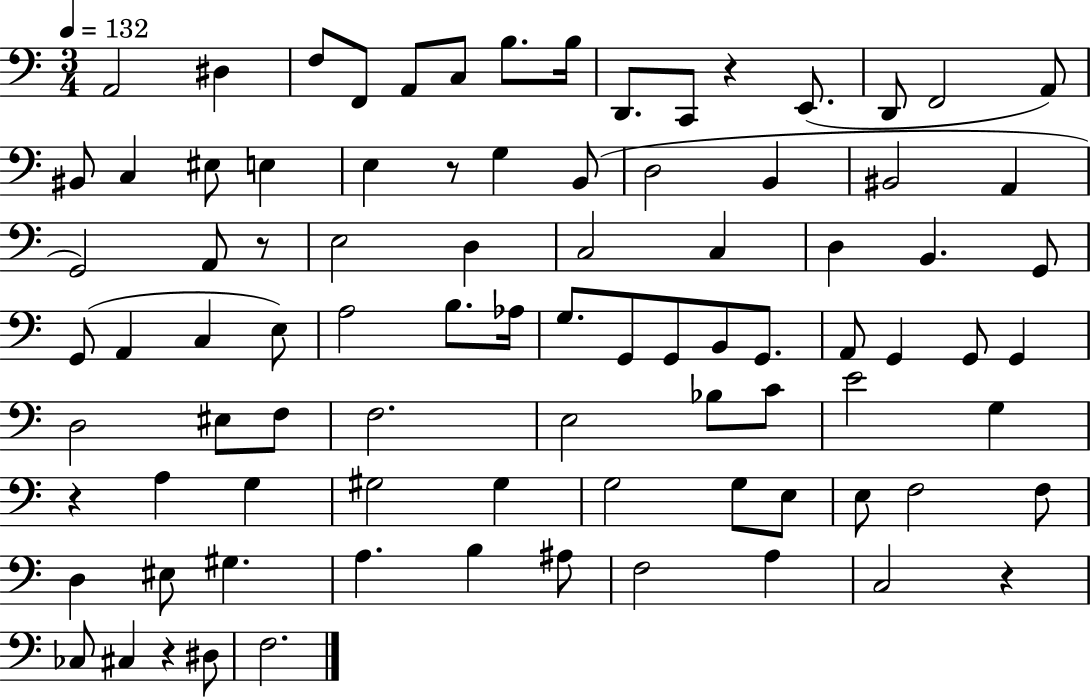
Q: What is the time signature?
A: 3/4